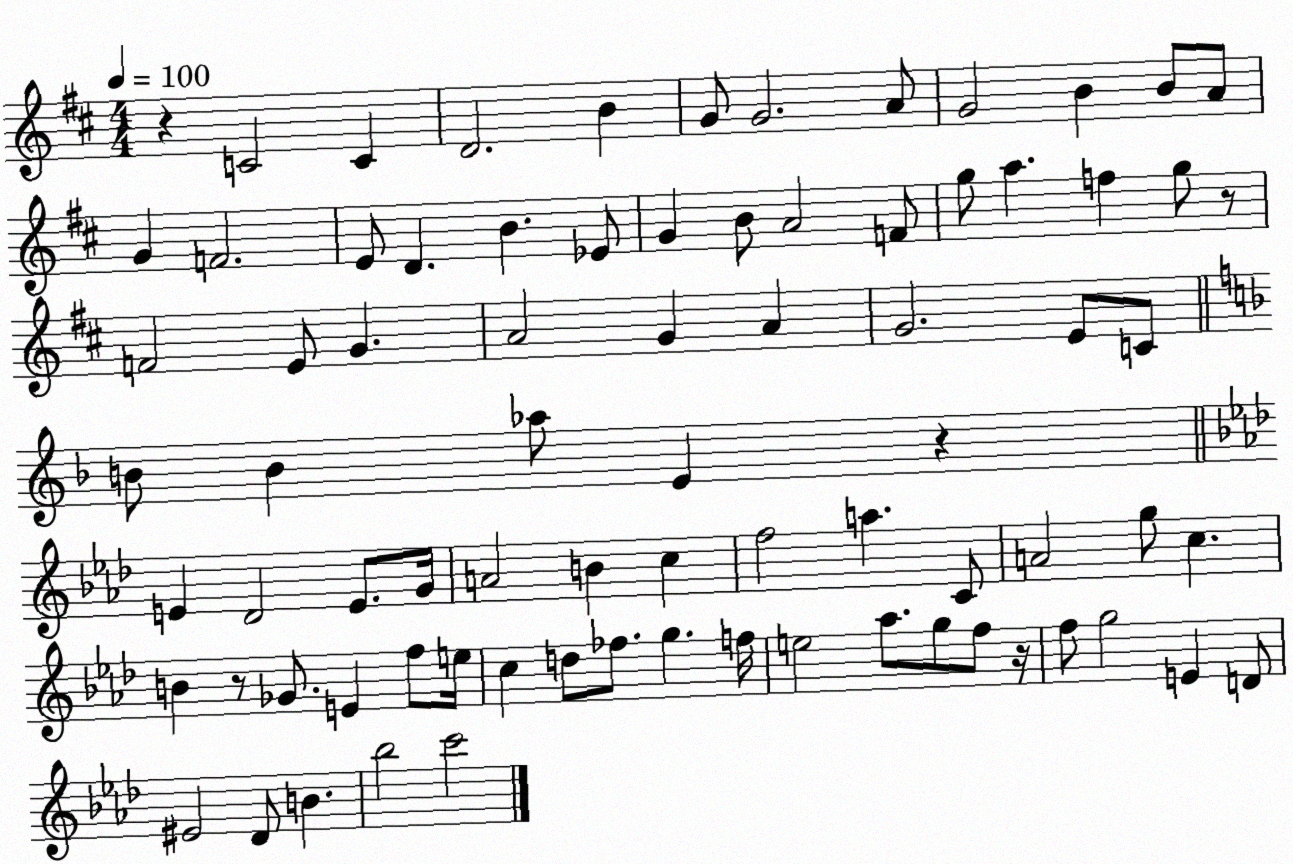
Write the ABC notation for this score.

X:1
T:
M:4/4
L:1/8
Q:1/4=100
K:D
z2 =C4 =C2 | D6 B2 | G G6 A | G4 B2 B A |
G2 =F6 | E D3 B3 _E | G2 B A4 =F | g a3 =f2 g z |
=F4 E G3 | A4 G2 A2 | G6 E =C ||
K:F
=B =B2 _a E2 z2 ||
K:Ab
=E2 D4 =E3/2 G/2 | =A4 =B2 c2 | f4 =a3 C | =A4 g c3 |
=B2 z _G3/2 =E2 f =e/2 | c2 =d _f3/2 g3 =f/2 | =e4 a3/2 g f z/2 | f g4 =E2 =D |
^E4 D =B3 | b4 c'4 |]